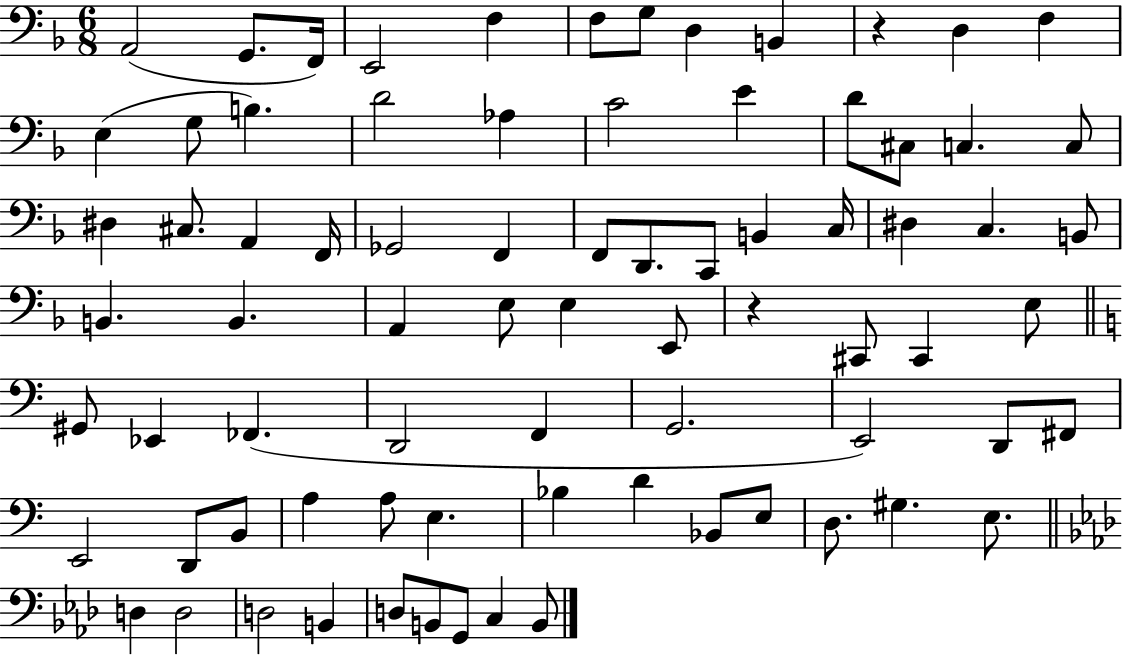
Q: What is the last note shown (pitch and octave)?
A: B2